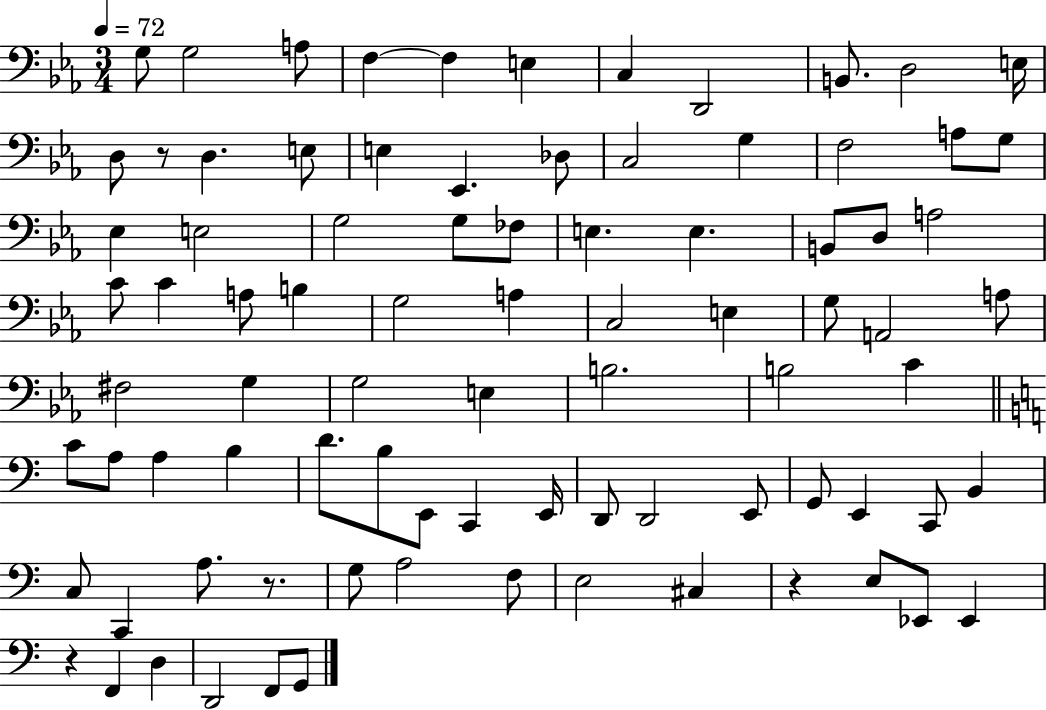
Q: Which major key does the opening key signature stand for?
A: Eb major